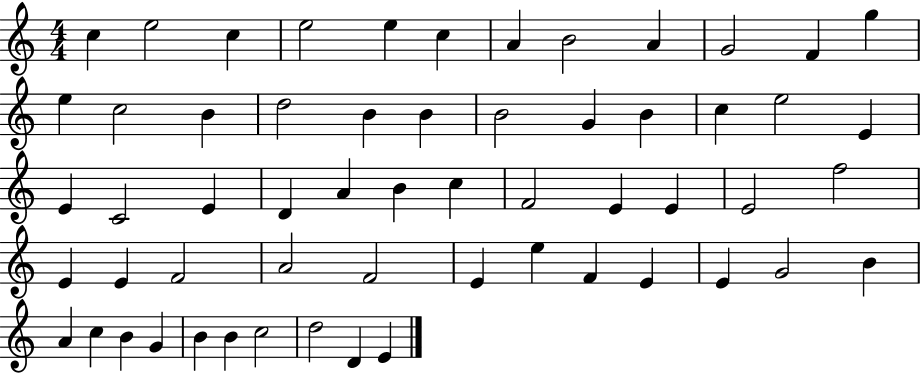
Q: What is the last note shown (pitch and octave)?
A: E4